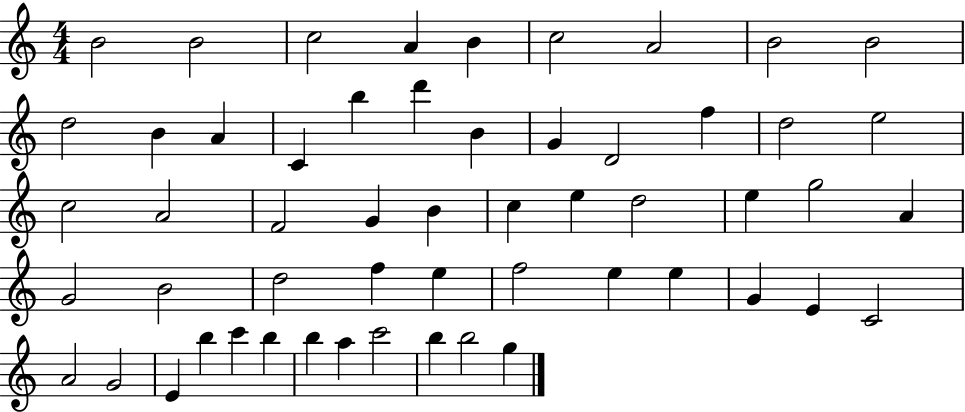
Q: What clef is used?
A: treble